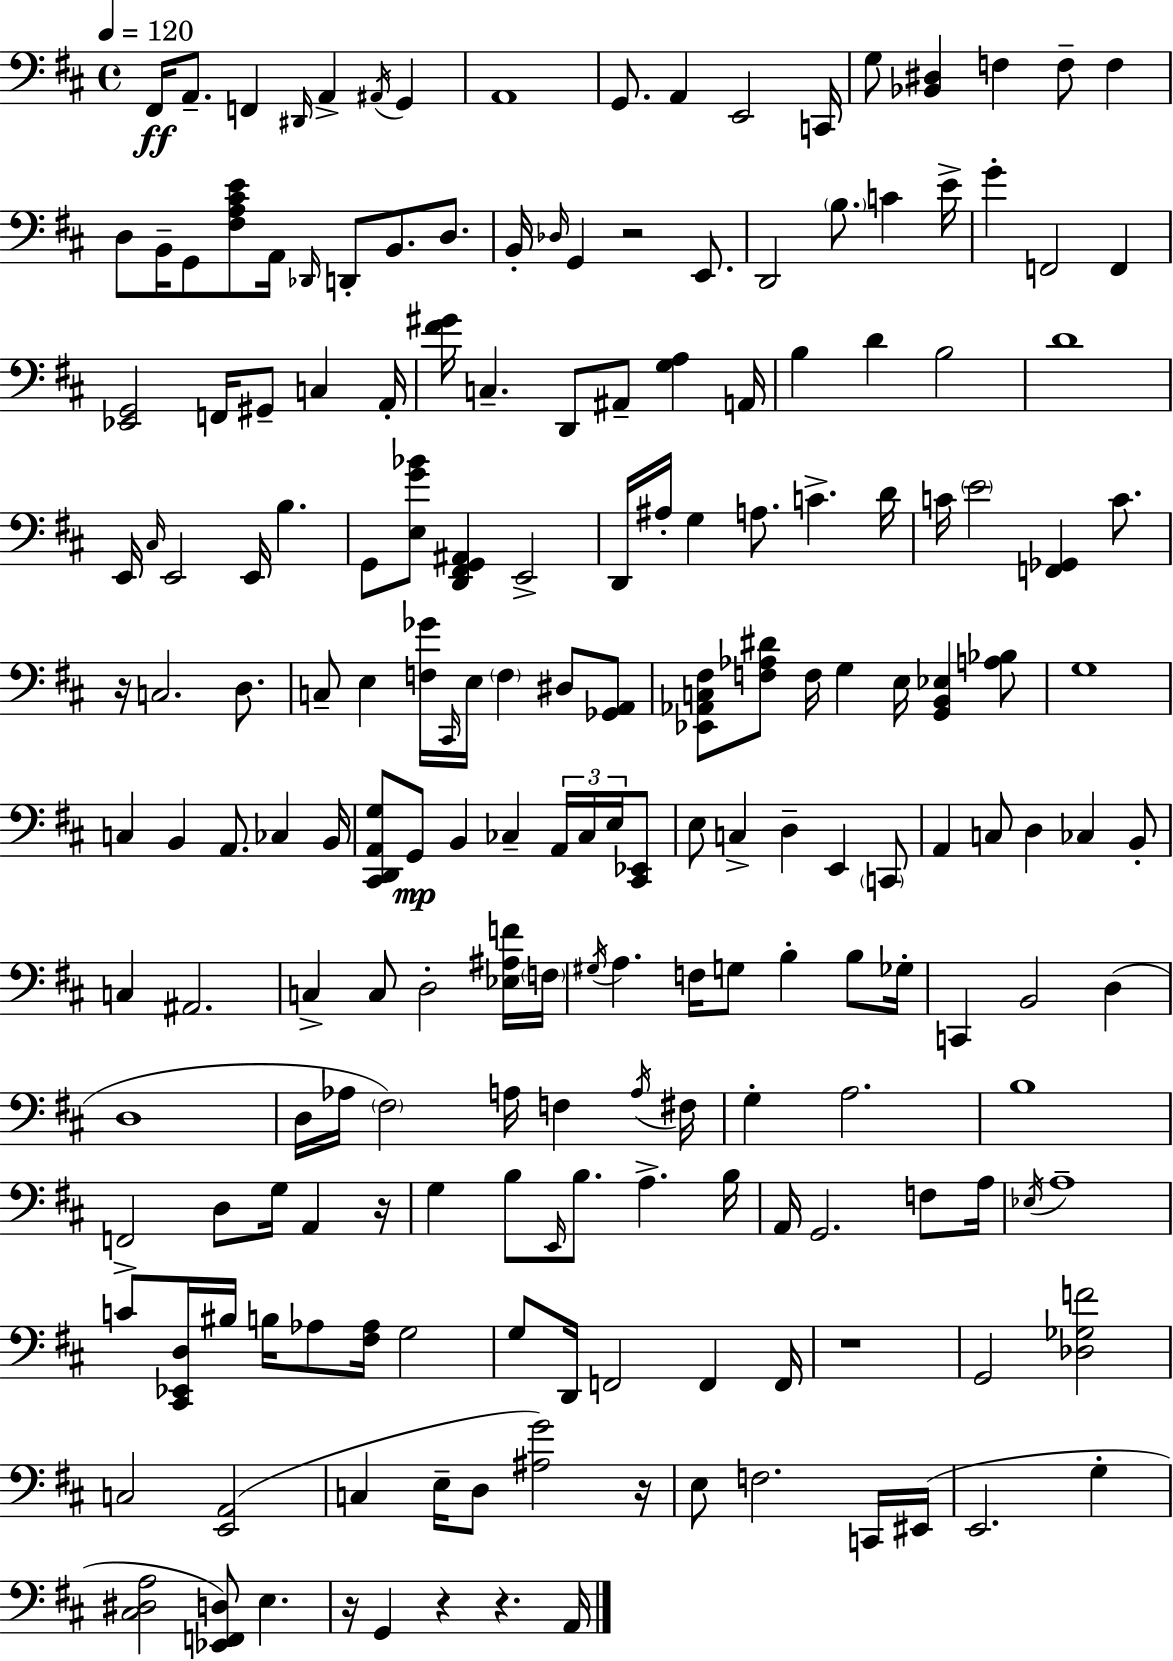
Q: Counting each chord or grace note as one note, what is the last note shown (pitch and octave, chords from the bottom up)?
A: A2